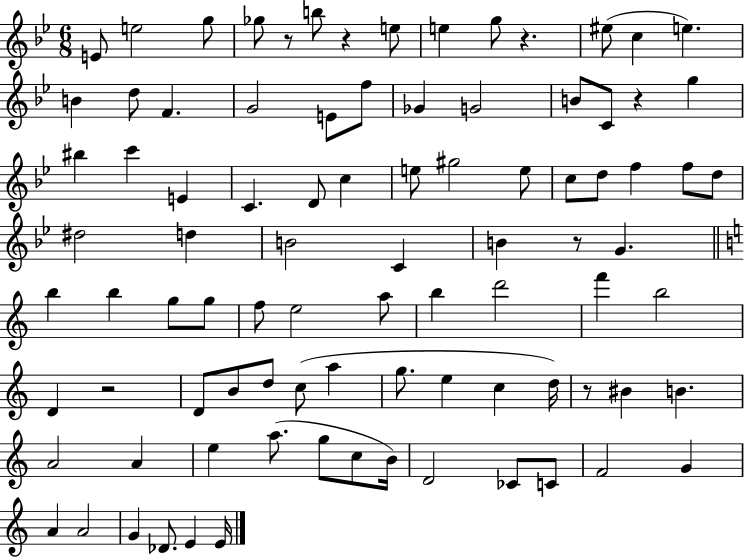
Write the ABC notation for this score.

X:1
T:
M:6/8
L:1/8
K:Bb
=E =e4 g | _g z =b z2 =e | =e2 g z3 | (^e c2 =e3) |
=B2 d F3 | G4 =E f | _G2 =G4 | =B C z2 g2 |
^b2 c'2 =E2 | C3 D c2 | =e ^g4 =e | c d f2 f d |
^d4 =d2 | =B4 C2 | =B2 z G3 ||
K:C
b2 b2 g g | f e4 a | b2 d'4 | f'2 b4 |
D2 z4 | D B d (c a2 | g3/2 e2 c2 d/2) | z ^B2 =B3 |
A4 A2 | e2 (a3/2 g c B/2) | D4 _C =C | F4 G2 |
A2 A4 | G2 _D3/2 E2 E/2 |]